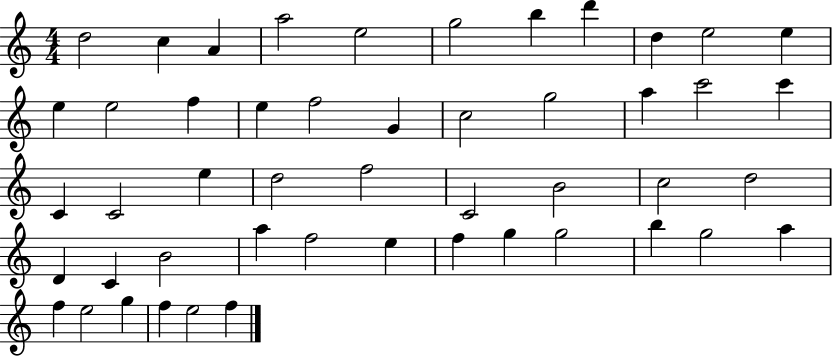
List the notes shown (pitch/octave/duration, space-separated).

D5/h C5/q A4/q A5/h E5/h G5/h B5/q D6/q D5/q E5/h E5/q E5/q E5/h F5/q E5/q F5/h G4/q C5/h G5/h A5/q C6/h C6/q C4/q C4/h E5/q D5/h F5/h C4/h B4/h C5/h D5/h D4/q C4/q B4/h A5/q F5/h E5/q F5/q G5/q G5/h B5/q G5/h A5/q F5/q E5/h G5/q F5/q E5/h F5/q